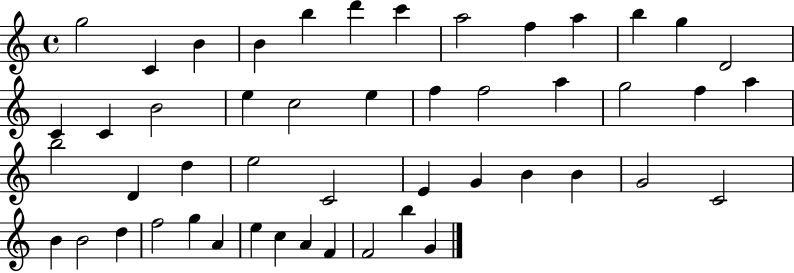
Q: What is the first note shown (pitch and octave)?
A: G5